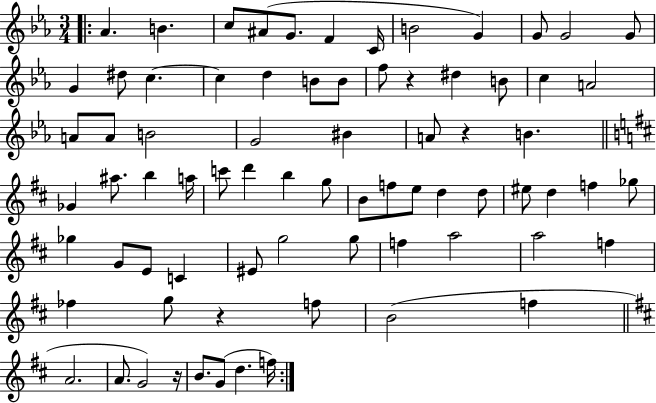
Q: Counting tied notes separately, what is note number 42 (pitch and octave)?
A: E5